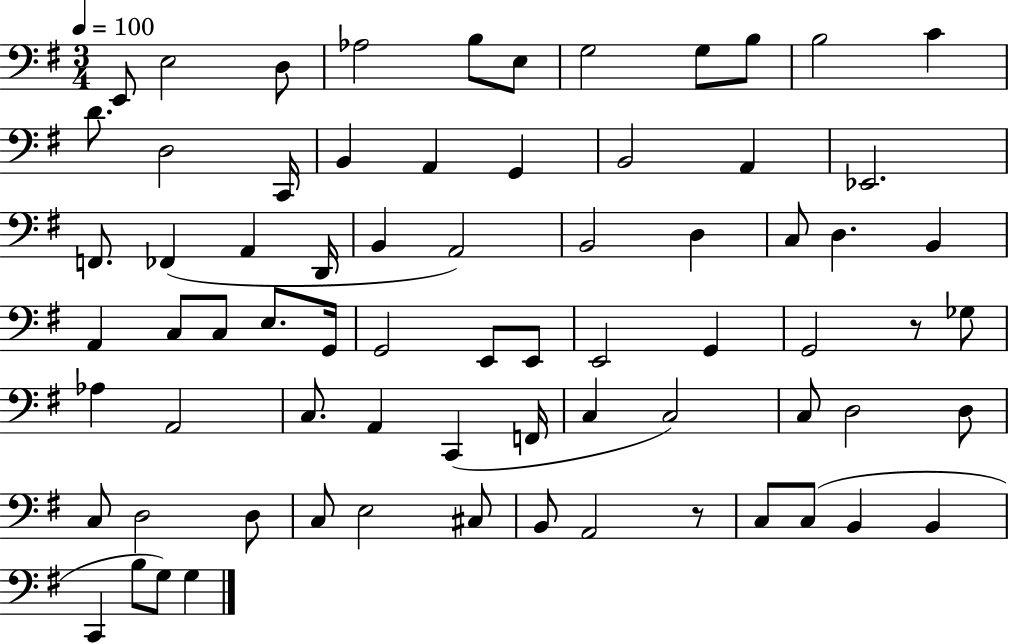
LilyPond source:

{
  \clef bass
  \numericTimeSignature
  \time 3/4
  \key g \major
  \tempo 4 = 100
  e,8 e2 d8 | aes2 b8 e8 | g2 g8 b8 | b2 c'4 | \break d'8. d2 c,16 | b,4 a,4 g,4 | b,2 a,4 | ees,2. | \break f,8. fes,4( a,4 d,16 | b,4 a,2) | b,2 d4 | c8 d4. b,4 | \break a,4 c8 c8 e8. g,16 | g,2 e,8 e,8 | e,2 g,4 | g,2 r8 ges8 | \break aes4 a,2 | c8. a,4 c,4( f,16 | c4 c2) | c8 d2 d8 | \break c8 d2 d8 | c8 e2 cis8 | b,8 a,2 r8 | c8 c8( b,4 b,4 | \break c,4 b8 g8) g4 | \bar "|."
}